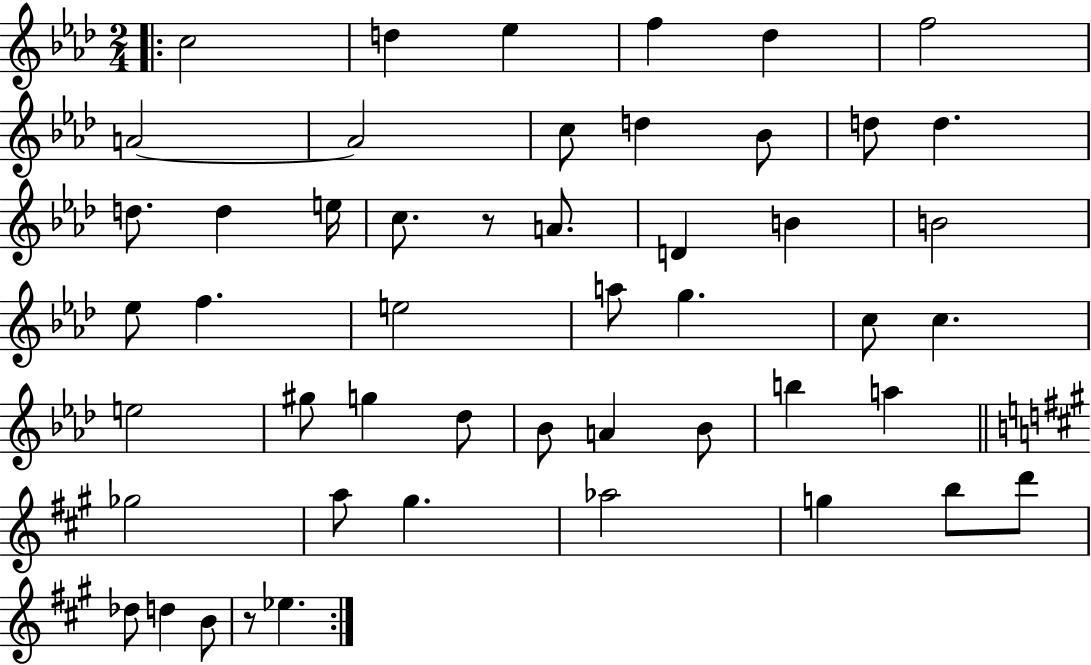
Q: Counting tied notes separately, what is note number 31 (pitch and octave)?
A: G5